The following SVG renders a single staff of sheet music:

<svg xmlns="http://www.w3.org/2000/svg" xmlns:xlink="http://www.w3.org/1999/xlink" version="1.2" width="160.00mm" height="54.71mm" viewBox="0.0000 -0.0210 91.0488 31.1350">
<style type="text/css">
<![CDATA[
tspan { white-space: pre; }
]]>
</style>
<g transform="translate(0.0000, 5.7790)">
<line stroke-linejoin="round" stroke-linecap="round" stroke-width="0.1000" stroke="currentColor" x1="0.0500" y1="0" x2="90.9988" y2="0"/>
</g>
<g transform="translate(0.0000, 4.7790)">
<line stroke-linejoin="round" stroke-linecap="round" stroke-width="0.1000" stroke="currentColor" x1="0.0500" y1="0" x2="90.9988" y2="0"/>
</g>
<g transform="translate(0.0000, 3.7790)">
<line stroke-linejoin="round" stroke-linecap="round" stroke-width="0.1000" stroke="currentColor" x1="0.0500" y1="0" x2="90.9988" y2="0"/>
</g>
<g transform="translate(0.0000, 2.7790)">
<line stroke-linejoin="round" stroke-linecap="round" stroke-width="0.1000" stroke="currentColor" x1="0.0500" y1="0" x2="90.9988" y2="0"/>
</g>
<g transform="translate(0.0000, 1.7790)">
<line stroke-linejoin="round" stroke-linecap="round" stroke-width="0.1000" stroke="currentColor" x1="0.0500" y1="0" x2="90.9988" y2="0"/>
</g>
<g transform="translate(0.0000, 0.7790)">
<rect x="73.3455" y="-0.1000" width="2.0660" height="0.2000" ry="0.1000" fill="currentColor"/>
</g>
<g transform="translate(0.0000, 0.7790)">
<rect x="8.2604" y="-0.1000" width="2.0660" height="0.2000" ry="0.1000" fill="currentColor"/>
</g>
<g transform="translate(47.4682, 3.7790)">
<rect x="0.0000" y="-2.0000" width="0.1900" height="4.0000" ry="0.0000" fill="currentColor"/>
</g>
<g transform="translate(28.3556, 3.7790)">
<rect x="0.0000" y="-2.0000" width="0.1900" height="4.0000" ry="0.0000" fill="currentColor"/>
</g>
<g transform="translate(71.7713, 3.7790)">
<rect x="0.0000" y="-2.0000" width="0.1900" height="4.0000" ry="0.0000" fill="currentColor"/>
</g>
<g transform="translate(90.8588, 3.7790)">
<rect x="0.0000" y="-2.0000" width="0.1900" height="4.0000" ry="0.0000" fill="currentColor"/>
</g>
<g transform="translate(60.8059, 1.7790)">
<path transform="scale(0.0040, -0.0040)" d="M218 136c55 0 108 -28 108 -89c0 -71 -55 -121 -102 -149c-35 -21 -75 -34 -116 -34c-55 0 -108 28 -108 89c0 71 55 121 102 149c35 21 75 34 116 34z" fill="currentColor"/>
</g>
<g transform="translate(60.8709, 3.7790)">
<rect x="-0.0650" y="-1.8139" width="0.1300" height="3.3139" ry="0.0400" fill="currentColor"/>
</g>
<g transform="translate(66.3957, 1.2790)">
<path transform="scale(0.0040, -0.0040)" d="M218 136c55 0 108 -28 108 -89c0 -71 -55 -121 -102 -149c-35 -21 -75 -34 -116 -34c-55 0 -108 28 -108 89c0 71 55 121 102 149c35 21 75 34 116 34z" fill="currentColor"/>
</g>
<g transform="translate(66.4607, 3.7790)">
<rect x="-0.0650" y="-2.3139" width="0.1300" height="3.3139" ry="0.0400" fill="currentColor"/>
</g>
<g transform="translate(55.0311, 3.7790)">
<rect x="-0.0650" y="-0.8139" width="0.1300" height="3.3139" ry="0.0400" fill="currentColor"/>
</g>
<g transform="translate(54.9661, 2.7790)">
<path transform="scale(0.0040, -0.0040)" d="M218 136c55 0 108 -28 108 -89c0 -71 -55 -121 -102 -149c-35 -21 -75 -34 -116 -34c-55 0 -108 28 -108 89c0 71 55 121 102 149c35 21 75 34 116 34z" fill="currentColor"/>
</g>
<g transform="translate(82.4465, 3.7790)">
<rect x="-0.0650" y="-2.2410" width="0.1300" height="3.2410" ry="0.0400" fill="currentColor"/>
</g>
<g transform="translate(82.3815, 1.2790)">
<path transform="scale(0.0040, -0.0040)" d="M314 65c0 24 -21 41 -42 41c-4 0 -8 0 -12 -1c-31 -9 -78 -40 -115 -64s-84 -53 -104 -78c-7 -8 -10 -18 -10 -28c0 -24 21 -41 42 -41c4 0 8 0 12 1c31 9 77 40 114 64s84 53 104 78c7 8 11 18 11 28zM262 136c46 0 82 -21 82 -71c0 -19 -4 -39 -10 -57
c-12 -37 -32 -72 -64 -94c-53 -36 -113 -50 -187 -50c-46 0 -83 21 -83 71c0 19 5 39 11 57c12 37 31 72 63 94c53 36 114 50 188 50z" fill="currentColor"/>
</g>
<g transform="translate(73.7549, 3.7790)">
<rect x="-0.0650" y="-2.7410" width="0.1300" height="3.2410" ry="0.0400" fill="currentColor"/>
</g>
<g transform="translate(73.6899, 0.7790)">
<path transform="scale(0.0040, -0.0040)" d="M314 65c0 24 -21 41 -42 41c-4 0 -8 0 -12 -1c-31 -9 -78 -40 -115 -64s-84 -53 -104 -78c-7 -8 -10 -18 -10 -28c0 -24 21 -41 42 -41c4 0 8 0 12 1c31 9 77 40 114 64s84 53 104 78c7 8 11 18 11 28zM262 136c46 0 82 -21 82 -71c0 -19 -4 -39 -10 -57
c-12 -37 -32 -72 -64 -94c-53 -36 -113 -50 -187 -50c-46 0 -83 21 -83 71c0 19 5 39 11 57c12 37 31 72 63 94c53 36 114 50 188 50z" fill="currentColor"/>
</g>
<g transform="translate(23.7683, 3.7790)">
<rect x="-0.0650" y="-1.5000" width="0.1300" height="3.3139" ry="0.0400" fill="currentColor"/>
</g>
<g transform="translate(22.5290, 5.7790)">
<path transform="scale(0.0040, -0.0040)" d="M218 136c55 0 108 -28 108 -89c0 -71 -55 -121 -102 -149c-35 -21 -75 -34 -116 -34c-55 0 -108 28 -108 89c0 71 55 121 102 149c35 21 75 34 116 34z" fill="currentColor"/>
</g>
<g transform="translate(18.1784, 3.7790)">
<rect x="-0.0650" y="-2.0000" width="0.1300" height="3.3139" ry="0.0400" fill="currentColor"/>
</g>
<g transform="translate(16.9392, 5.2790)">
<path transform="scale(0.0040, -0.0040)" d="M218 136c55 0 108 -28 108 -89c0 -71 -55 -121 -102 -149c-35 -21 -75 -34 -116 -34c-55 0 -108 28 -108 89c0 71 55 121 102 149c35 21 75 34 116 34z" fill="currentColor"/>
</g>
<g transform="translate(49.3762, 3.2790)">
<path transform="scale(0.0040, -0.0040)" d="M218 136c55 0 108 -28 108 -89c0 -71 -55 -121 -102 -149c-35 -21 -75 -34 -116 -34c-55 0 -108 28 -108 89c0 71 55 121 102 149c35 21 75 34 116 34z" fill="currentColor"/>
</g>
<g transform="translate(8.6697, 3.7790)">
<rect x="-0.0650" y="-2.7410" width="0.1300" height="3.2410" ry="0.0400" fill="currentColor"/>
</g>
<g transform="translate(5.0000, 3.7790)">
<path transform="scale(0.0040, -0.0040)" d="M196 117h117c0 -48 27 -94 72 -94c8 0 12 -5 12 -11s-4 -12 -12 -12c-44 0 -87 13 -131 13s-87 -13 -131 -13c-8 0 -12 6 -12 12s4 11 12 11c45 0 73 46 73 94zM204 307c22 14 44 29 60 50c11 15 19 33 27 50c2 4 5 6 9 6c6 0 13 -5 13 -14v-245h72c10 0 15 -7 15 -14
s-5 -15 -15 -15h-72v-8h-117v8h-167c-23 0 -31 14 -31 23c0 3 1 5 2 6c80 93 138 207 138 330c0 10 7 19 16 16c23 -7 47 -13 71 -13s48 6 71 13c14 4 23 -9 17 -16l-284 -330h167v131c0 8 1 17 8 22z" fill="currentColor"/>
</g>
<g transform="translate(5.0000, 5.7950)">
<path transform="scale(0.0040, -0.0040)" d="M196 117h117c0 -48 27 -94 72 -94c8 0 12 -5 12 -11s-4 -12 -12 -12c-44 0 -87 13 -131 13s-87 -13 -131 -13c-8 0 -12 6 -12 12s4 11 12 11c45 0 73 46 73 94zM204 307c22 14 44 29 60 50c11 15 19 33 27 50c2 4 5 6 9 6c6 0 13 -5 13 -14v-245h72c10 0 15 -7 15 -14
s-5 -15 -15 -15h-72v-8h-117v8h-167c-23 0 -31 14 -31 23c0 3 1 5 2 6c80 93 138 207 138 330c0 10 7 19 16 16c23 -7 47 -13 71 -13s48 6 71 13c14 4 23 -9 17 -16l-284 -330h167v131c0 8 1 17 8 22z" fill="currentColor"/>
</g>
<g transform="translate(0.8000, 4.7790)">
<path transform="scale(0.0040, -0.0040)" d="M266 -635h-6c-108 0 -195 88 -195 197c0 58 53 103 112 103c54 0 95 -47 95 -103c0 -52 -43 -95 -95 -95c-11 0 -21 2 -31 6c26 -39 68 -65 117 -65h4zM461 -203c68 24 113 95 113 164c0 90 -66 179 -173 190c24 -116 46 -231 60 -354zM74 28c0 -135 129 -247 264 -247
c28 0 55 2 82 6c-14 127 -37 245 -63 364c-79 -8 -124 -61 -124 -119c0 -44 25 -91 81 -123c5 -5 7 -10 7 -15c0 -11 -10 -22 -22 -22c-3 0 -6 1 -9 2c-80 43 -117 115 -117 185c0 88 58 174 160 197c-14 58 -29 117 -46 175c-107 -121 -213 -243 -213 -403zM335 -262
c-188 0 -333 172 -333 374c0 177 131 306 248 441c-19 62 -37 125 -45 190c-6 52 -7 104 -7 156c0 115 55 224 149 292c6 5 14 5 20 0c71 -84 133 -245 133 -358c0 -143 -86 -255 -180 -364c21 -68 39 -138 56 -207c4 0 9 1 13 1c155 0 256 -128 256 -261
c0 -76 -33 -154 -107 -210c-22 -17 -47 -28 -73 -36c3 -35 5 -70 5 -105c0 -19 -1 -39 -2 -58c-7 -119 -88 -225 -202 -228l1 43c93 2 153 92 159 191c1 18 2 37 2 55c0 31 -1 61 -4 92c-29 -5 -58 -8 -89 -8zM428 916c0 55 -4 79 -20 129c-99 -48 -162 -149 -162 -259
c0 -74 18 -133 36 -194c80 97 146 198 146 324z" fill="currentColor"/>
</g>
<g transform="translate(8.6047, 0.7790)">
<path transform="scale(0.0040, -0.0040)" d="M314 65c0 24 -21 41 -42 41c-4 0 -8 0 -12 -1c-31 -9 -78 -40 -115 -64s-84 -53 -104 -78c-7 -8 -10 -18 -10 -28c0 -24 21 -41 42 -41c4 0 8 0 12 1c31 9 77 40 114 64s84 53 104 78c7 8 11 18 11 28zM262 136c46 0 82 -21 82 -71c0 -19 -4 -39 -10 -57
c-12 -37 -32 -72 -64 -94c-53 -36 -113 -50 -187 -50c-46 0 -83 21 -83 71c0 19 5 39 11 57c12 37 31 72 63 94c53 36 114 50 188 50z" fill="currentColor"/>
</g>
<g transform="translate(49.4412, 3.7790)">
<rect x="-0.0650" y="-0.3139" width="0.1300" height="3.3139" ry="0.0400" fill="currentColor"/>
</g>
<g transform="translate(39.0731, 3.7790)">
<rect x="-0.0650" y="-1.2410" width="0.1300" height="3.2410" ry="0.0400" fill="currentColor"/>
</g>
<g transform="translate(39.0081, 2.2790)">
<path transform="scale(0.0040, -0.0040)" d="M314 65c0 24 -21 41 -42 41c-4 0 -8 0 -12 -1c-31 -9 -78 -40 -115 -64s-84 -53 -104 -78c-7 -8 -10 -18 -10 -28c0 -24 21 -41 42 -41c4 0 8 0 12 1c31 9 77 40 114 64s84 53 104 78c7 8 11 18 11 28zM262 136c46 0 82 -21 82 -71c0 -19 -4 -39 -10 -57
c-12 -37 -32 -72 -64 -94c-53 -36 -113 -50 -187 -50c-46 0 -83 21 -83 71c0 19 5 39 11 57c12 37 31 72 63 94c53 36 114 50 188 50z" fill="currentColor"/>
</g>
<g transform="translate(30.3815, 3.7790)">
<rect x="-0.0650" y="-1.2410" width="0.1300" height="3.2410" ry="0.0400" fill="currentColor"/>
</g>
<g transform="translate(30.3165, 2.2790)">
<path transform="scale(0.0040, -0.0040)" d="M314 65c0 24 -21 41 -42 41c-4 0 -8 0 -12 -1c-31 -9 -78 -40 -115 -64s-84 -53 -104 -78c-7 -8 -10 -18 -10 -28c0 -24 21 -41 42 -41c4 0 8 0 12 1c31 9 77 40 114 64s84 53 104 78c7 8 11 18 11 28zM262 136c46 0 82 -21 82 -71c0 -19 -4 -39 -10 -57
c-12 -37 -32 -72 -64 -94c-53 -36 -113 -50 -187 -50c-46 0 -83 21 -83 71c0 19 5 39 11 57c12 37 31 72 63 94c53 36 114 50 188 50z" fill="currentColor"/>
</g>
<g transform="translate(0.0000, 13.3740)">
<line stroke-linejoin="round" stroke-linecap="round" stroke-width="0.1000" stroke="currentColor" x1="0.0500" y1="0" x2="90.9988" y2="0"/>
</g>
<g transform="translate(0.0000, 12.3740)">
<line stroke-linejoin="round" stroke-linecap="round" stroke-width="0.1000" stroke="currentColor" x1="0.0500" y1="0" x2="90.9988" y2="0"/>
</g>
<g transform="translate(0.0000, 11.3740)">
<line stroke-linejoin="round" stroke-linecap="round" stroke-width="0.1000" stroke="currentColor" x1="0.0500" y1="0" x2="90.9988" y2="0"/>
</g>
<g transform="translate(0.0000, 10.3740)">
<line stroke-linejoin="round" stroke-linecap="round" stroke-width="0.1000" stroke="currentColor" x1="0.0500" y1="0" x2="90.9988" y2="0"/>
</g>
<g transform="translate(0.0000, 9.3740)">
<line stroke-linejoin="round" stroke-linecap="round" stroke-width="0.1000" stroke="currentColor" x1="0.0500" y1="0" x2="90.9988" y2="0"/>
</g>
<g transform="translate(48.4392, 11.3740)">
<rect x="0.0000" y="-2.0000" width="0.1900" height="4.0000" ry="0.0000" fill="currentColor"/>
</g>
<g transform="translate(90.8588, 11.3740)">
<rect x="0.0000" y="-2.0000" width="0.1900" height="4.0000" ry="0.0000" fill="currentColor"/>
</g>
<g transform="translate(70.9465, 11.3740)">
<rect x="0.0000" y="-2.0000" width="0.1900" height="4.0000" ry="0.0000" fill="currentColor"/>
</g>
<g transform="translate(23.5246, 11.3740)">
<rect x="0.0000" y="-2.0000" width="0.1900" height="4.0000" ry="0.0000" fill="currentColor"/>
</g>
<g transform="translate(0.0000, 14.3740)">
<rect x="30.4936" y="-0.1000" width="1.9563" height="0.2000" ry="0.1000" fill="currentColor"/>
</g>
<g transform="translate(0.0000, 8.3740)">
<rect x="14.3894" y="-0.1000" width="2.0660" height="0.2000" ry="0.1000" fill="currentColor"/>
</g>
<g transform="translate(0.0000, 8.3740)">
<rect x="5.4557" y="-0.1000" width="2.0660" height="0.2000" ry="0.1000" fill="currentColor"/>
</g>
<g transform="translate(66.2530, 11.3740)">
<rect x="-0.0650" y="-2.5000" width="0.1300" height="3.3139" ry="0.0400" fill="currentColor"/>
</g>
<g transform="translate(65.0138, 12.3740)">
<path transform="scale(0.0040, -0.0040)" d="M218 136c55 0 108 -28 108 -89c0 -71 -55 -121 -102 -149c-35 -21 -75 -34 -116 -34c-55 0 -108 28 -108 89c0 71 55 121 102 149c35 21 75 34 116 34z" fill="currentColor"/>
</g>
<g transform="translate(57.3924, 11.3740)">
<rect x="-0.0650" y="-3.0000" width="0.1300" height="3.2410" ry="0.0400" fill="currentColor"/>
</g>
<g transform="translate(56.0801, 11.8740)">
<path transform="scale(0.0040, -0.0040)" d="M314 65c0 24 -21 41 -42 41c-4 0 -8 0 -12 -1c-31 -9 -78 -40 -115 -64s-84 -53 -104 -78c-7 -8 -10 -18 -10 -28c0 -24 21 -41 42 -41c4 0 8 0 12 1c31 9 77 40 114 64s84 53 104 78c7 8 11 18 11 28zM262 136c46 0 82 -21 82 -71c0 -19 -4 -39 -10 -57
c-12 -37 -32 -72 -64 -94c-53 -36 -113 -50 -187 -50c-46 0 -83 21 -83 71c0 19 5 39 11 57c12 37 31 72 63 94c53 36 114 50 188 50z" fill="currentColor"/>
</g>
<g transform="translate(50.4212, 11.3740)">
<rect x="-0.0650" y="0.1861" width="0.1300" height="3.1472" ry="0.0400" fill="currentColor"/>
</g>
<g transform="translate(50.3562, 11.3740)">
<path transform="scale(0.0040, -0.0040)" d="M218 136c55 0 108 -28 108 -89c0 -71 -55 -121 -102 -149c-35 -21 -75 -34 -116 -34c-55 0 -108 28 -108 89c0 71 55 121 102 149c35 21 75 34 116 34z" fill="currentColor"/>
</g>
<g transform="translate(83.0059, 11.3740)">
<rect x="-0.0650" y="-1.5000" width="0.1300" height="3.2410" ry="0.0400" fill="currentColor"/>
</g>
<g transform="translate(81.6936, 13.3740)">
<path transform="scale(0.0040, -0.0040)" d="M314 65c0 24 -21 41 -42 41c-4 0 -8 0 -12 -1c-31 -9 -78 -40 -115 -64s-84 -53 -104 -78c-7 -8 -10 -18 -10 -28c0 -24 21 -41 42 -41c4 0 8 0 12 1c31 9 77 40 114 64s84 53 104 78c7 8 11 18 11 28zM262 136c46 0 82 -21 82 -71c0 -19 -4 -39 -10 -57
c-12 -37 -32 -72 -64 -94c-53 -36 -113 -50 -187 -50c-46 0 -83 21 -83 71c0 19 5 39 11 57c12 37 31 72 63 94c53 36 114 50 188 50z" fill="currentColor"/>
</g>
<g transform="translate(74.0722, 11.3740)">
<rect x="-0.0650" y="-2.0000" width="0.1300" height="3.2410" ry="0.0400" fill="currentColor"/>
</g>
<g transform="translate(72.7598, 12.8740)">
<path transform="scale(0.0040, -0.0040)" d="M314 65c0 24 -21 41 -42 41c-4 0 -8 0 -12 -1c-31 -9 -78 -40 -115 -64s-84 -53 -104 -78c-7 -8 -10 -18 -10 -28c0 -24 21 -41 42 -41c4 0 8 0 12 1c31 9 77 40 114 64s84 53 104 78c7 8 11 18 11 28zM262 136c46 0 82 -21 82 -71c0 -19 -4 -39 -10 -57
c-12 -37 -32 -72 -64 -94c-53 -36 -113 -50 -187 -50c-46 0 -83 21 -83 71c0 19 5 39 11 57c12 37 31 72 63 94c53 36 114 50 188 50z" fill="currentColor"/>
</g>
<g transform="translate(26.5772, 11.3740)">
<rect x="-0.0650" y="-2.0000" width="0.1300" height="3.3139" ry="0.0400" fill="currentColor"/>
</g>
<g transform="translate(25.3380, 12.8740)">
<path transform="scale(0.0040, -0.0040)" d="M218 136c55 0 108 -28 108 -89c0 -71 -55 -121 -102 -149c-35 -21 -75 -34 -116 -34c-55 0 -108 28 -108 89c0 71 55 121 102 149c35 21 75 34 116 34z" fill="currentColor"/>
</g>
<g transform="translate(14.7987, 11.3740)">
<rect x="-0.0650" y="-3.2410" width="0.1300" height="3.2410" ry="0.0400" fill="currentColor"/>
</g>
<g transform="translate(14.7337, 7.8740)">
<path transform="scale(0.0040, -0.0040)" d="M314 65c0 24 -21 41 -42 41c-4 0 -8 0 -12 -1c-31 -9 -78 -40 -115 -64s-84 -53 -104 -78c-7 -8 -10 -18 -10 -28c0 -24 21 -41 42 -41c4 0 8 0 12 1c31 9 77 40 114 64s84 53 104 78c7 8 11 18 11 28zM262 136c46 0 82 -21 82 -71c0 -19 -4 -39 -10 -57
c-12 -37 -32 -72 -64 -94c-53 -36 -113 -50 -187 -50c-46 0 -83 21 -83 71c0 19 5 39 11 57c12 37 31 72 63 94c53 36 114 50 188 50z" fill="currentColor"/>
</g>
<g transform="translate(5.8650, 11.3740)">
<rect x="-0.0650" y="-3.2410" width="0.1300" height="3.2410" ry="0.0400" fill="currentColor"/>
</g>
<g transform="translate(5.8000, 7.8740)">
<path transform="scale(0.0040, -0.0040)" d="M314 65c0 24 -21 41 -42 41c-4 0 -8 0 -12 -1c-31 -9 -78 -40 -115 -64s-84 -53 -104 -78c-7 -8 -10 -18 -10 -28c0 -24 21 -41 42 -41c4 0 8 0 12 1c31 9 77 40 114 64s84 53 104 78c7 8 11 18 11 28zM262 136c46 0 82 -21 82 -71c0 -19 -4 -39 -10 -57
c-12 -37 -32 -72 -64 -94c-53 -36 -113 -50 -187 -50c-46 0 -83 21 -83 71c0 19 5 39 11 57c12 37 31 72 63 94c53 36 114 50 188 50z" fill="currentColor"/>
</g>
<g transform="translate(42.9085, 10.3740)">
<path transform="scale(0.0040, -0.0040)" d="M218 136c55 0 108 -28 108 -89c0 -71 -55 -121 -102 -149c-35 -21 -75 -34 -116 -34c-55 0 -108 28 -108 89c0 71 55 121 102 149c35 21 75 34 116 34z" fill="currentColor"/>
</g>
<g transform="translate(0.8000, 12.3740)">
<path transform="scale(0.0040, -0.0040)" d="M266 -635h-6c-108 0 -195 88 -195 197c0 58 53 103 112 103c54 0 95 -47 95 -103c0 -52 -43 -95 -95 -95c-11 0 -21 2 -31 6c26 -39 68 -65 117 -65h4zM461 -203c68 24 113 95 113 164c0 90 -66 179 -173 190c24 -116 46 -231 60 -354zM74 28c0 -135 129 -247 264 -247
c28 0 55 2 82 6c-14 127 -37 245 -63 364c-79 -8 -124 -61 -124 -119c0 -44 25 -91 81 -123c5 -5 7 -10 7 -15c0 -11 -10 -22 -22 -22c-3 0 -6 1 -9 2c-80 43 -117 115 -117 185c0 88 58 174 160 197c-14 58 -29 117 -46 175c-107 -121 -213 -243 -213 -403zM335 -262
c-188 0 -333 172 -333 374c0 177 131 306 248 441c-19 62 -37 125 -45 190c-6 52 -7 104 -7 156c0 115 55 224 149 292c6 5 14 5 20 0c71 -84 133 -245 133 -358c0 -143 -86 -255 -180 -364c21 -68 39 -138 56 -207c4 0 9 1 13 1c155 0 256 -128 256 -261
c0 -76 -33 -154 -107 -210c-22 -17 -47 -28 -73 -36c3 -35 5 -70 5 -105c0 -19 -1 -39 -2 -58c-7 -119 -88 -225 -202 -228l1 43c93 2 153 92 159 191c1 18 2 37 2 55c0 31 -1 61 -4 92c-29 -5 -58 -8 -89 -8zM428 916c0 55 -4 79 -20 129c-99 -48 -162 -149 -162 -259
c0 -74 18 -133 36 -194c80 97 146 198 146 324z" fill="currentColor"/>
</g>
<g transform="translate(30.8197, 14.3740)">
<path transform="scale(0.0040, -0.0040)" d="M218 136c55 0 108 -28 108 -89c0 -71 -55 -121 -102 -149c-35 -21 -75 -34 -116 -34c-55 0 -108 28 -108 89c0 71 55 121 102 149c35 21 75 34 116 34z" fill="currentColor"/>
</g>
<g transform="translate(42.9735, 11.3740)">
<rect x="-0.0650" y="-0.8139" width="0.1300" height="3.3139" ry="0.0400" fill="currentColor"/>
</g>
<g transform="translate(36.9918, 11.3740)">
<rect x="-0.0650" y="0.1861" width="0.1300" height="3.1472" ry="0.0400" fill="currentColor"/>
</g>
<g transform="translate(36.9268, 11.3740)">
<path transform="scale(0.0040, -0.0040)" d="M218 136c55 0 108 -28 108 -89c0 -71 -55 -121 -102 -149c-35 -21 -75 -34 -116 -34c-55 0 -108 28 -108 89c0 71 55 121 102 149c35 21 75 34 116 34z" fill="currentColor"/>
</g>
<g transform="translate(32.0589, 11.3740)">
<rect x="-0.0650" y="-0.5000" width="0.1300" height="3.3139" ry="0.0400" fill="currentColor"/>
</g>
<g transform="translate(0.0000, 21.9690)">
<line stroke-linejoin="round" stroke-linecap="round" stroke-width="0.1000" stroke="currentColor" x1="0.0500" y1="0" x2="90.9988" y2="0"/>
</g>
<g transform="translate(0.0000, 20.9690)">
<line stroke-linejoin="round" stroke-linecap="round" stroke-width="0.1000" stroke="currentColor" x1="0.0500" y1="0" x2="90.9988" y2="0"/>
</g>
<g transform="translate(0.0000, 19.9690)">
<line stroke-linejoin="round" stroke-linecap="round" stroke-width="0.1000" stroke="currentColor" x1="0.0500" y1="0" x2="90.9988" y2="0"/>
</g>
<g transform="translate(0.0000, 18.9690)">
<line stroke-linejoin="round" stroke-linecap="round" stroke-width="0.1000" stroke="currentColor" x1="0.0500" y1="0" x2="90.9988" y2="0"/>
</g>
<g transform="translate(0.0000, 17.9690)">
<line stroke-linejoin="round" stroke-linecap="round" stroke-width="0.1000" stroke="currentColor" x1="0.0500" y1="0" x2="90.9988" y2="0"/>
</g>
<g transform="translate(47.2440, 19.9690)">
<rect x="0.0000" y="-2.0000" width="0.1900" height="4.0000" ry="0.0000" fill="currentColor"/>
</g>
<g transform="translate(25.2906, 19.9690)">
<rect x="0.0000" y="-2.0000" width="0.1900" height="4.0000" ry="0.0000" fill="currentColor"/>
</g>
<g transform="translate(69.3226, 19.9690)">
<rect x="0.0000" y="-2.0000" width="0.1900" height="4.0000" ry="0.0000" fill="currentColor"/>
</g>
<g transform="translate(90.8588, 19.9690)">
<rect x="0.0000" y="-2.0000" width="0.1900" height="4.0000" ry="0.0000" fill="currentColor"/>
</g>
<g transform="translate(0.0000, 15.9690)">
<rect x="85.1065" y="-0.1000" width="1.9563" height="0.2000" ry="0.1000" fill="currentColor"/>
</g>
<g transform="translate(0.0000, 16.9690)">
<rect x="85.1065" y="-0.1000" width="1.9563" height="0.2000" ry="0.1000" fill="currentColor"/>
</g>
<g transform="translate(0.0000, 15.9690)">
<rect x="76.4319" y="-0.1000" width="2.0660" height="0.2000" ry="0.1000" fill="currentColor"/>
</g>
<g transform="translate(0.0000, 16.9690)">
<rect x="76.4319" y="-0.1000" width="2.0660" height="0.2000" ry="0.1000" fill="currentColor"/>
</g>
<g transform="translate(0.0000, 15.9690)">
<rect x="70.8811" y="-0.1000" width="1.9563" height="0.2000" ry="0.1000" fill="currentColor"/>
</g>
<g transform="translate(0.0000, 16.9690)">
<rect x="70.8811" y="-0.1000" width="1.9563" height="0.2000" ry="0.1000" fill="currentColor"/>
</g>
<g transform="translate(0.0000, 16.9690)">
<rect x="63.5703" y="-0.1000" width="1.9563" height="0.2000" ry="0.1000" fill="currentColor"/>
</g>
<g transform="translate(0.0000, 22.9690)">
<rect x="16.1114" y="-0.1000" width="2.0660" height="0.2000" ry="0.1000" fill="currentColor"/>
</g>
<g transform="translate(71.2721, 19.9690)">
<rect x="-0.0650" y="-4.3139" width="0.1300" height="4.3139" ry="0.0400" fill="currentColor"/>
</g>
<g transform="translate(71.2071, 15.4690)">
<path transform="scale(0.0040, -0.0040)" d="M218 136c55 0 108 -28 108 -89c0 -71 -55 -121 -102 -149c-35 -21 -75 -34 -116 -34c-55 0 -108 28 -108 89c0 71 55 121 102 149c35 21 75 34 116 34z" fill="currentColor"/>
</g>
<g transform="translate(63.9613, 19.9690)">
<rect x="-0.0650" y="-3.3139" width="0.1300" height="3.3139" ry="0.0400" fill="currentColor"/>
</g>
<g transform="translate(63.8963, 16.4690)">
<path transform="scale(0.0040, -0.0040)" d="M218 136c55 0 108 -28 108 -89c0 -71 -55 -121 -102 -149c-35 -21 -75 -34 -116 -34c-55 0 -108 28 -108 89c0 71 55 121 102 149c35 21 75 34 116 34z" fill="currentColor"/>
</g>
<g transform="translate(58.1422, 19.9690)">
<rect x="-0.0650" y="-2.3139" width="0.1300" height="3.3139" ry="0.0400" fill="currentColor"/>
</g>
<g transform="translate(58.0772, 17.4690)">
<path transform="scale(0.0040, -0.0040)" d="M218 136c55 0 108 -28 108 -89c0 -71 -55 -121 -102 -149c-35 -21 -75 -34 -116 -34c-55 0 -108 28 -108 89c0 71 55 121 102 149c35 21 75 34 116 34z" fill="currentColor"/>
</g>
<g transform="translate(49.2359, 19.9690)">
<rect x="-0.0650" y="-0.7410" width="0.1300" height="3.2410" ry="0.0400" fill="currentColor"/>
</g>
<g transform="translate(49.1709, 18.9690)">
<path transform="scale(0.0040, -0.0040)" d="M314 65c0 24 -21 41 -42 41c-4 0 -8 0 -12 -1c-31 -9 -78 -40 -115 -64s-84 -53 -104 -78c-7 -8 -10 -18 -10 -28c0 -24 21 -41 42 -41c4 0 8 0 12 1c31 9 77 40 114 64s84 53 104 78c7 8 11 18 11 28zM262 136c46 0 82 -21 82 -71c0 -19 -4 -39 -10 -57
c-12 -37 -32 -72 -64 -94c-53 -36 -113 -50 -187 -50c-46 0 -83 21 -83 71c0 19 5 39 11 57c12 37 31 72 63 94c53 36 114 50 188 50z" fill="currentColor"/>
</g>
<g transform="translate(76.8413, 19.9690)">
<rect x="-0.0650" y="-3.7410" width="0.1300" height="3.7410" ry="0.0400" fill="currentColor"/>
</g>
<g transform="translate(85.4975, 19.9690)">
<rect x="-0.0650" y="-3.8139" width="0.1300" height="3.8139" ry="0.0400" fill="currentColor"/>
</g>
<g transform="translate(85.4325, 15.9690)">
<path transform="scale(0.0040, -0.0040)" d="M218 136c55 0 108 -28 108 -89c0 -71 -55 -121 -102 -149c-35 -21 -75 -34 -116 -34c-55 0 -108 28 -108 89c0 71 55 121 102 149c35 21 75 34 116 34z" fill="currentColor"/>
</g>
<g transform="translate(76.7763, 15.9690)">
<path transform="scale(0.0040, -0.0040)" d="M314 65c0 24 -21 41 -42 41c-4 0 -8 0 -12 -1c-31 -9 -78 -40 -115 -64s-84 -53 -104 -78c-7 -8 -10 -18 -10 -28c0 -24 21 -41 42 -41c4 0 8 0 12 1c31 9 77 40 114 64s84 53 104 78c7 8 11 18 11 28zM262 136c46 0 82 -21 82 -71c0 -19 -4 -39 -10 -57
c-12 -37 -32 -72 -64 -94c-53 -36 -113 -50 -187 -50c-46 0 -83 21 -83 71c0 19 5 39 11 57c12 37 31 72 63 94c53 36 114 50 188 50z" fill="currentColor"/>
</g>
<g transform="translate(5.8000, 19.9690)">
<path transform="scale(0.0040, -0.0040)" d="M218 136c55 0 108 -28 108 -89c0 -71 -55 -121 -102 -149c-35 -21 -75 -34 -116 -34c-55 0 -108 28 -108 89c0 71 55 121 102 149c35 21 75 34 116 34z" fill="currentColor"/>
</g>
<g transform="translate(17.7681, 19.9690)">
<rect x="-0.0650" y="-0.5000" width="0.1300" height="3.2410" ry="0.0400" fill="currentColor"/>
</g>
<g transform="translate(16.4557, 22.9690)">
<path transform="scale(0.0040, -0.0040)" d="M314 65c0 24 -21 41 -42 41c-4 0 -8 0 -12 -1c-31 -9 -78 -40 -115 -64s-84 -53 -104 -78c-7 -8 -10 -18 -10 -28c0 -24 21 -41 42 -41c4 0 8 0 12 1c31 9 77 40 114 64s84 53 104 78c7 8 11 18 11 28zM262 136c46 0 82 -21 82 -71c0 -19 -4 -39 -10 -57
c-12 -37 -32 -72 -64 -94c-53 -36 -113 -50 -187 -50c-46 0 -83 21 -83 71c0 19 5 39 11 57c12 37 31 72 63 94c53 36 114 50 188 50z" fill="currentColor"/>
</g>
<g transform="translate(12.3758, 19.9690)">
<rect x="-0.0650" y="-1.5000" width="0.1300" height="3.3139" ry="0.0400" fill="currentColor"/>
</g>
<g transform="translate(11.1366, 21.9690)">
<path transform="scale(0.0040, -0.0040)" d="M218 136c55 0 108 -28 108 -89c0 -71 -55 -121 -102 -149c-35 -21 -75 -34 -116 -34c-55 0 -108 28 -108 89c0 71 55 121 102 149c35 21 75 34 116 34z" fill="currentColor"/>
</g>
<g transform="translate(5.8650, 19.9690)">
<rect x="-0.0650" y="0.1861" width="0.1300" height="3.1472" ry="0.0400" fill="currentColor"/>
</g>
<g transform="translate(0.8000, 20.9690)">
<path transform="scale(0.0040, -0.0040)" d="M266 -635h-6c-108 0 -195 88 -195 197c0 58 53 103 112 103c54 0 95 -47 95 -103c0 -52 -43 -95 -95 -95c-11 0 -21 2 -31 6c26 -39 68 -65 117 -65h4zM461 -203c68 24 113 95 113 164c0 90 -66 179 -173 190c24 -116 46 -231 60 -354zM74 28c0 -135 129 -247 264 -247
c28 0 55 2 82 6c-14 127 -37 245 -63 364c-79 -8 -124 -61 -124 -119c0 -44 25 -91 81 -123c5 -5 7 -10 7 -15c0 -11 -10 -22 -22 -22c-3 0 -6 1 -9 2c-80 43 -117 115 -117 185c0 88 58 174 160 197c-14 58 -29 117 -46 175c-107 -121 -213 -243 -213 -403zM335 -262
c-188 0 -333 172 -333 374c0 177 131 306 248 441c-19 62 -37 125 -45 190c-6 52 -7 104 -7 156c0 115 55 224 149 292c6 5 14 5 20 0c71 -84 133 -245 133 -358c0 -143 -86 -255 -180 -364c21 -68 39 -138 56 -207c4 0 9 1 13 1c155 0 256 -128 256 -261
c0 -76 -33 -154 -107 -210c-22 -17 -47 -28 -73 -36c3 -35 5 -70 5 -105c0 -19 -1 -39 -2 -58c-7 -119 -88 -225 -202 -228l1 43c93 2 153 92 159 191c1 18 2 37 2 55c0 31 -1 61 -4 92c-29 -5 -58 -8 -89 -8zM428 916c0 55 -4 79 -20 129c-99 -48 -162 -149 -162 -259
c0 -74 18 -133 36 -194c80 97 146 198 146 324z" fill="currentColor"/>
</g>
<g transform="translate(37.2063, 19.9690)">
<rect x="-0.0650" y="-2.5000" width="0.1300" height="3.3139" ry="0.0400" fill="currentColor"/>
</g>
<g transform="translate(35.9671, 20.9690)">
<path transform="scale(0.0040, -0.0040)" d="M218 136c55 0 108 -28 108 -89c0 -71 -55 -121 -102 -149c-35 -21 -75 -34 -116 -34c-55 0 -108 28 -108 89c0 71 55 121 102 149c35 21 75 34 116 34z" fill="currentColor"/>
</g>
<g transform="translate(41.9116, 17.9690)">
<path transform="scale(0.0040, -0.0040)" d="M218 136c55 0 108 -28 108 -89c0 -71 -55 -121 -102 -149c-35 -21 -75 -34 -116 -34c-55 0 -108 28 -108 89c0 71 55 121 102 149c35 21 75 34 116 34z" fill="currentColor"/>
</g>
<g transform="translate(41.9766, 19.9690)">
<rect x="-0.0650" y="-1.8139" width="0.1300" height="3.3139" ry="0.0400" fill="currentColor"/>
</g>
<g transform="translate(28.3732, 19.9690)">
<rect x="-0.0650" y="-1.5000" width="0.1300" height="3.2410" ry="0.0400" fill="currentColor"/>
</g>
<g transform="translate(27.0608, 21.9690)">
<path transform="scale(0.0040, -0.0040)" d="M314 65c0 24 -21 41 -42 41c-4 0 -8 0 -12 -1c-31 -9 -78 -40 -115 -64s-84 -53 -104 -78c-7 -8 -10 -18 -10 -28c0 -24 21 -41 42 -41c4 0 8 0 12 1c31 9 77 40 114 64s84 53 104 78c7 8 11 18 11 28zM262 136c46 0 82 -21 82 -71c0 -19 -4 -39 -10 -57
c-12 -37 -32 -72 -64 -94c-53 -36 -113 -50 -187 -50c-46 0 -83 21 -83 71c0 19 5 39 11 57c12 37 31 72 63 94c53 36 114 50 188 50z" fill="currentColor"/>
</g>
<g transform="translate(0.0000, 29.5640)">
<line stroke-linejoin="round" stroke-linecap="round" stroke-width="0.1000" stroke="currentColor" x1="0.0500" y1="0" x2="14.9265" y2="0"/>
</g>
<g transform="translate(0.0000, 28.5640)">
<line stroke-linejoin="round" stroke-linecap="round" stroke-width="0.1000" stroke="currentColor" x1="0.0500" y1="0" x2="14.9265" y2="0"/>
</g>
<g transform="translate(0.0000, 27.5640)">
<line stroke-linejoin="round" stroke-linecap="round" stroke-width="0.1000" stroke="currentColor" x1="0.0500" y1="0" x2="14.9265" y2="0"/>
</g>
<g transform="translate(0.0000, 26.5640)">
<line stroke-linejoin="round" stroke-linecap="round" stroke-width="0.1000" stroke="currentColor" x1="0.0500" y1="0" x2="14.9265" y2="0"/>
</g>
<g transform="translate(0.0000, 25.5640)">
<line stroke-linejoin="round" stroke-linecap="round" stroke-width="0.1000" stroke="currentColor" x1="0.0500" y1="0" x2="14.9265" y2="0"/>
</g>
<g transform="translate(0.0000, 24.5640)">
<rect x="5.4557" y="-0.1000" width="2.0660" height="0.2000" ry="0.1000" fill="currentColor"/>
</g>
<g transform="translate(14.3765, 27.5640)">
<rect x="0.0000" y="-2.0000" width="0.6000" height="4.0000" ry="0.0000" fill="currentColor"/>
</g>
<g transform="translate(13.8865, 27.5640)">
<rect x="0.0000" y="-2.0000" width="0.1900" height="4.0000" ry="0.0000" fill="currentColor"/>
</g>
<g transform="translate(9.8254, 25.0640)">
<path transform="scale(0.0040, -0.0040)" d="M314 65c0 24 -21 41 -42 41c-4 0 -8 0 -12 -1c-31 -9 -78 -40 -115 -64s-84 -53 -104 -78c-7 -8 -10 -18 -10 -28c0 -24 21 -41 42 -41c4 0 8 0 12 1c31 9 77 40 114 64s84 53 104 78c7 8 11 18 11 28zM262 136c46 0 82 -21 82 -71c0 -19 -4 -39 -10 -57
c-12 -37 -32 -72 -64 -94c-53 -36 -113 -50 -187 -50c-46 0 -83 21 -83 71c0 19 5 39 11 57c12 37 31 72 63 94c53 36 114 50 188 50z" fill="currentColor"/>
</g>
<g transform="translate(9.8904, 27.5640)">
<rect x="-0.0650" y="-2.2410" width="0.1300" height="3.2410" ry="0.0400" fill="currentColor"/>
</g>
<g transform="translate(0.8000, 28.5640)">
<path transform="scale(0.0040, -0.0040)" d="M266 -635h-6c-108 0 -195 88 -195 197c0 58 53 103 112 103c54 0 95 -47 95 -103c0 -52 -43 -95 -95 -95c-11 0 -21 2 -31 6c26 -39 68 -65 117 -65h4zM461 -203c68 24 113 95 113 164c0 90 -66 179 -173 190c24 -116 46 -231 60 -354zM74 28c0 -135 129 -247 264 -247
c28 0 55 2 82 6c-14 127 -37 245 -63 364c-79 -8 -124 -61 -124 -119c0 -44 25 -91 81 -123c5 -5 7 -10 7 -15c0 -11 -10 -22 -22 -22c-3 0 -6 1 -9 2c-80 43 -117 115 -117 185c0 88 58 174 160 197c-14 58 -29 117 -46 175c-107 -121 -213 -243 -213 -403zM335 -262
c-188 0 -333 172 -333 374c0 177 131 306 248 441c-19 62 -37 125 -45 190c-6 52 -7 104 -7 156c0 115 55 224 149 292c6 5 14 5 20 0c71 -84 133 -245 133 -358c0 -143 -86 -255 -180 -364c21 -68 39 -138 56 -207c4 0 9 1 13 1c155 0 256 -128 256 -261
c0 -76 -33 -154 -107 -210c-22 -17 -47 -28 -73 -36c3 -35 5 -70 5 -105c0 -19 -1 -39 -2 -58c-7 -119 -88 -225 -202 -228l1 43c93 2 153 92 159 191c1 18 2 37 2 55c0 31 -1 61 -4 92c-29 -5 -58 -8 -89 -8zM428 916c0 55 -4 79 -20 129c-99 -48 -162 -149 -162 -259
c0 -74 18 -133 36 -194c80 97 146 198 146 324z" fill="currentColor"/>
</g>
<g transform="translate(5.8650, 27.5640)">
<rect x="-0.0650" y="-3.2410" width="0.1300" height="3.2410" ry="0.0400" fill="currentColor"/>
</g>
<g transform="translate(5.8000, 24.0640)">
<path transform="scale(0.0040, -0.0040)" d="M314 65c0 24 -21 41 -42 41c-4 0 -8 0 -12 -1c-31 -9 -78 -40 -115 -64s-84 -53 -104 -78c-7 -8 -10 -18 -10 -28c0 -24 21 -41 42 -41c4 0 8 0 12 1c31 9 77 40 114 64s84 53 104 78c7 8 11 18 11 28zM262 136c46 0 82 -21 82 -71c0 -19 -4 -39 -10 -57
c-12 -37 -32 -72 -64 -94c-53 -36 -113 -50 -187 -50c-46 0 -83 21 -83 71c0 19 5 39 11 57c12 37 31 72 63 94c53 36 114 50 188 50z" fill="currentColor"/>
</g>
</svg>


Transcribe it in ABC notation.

X:1
T:
M:4/4
L:1/8
K:C
a4 F2 E2 | e4 e4 | c2 d2 f2 g2 | a4 g4 |
b4 b4 | F2 C2 B2 d2 | B2 A4 G2 | F4 E4 |
B2 E2 C4 | E4 G2 f2 | d4 g2 b2 | d'2 c'4 c'2 |
b4 g4 |]